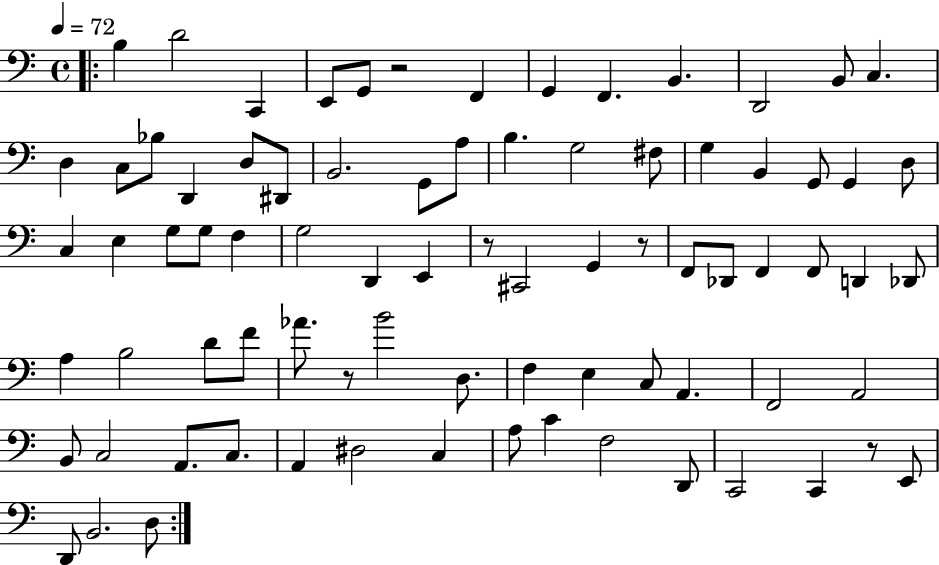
X:1
T:
M:C
L:1/8
Q:1/4=72
K:C clef=bass
|: B,2 D4 C,,2 | E,, G,, z4 F,,2 | G,,2 F,,3 B,,3 | D,,4 B,, C,3 |
D,2 C, _B, D,,2 D, ^D,, | B,,6 G,, A, | B,3 G,4 ^F, | G,2 B,,2 G,, G,,2 D, |
C,2 E,2 G, G, F,2 | G,4 D,,2 E,,2 | z ^C,,4 G,,2 z | F,, _D,, F,,2 F,, =D,,2 _D,, |
A,2 B,4 D F | _A3/2 z B4 D,3/2 | F,2 E,2 C, A,,3 | F,,4 A,,4 |
B,, C,4 A,,3/2 C,3/2 | A,,2 ^D,4 C,2 | A, C2 F,4 D,, | C,,4 C,,2 z E,, |
D,, B,,6 D, :|